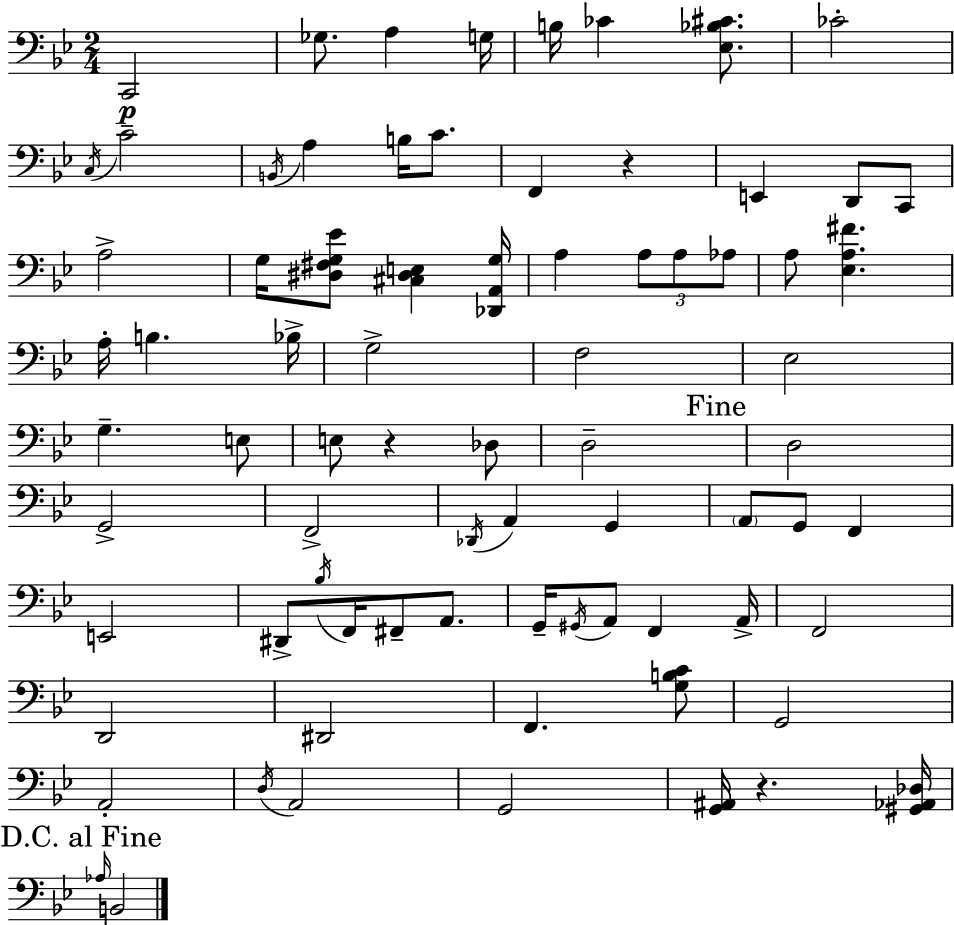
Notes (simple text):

C2/h Gb3/e. A3/q G3/s B3/s Cb4/q [Eb3,Bb3,C#4]/e. Cb4/h {C3/s} C4/h {B2/s} A3/q B3/s C4/e. F2/q R/q E2/q D2/e C2/e A3/h G3/s [D#3,F#3,G3,Eb4]/e [C#3,D#3,E3]/q [Db2,A2,G3]/s A3/q 3(A3/e A3/e Ab3/e) A3/e [Eb3,A3,F#4]/q. A3/s B3/q. Bb3/s G3/h F3/h Eb3/h G3/q. E3/e E3/e R/q Db3/e D3/h D3/h G2/h F2/h {Db2/s} A2/q G2/q A2/e G2/e F2/q E2/h D#2/e {Bb3/s} F2/s F#2/e A2/e. G2/s {G#2/s} A2/e F2/q A2/s F2/h D2/h D#2/h F2/q. [G3,B3,C4]/e G2/h A2/h {D3/s} A2/h G2/h [G2,A#2]/s R/q. [G#2,Ab2,Db3]/s {Ab3/s} B2/h